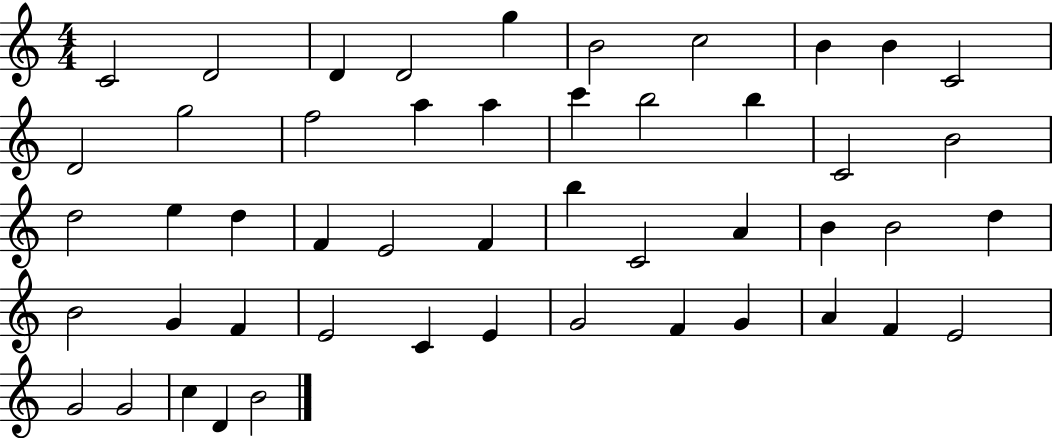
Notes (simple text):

C4/h D4/h D4/q D4/h G5/q B4/h C5/h B4/q B4/q C4/h D4/h G5/h F5/h A5/q A5/q C6/q B5/h B5/q C4/h B4/h D5/h E5/q D5/q F4/q E4/h F4/q B5/q C4/h A4/q B4/q B4/h D5/q B4/h G4/q F4/q E4/h C4/q E4/q G4/h F4/q G4/q A4/q F4/q E4/h G4/h G4/h C5/q D4/q B4/h